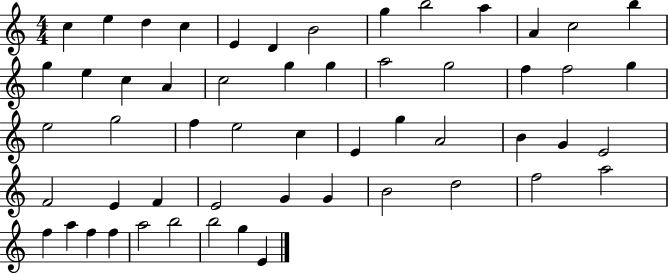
X:1
T:
M:4/4
L:1/8
K:C
c2 e2 d2 c2 | E2 D2 B4 | g2 b4 a2 | A2 c4 b2 |
g2 e2 c2 A2 | c4 g2 g2 | a4 g4 | f2 f4 g2 |
e4 g4 | f2 e4 c2 | E2 g2 A4 | B2 G2 E4 |
F4 E2 F2 | E4 G2 G2 | B4 d4 | f4 a4 |
f2 a2 f2 f2 | a4 b4 | b4 g2 E2 |]